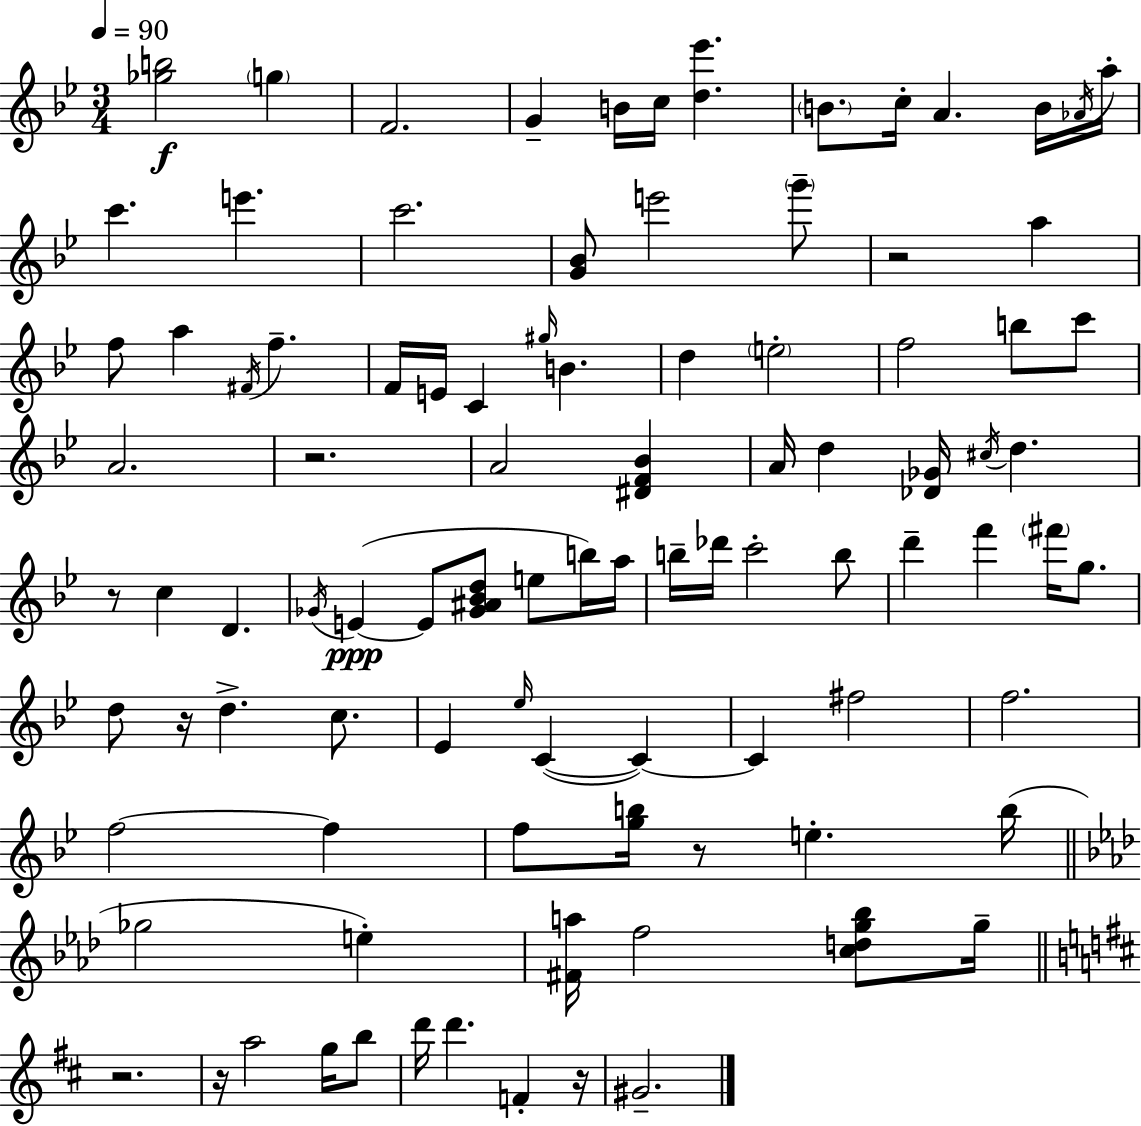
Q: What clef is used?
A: treble